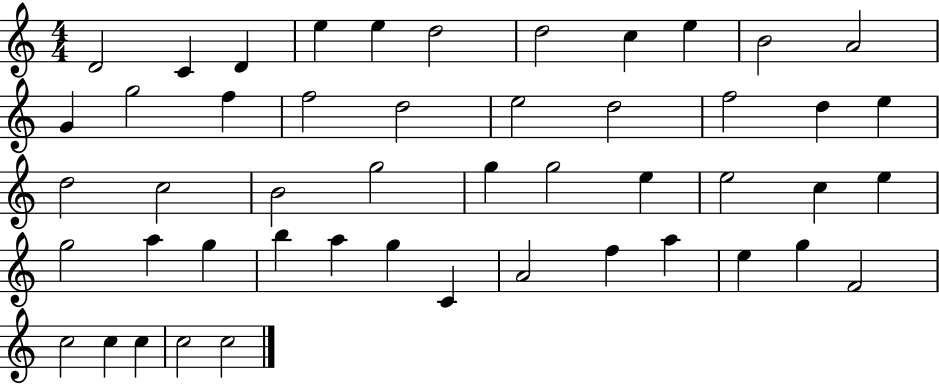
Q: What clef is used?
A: treble